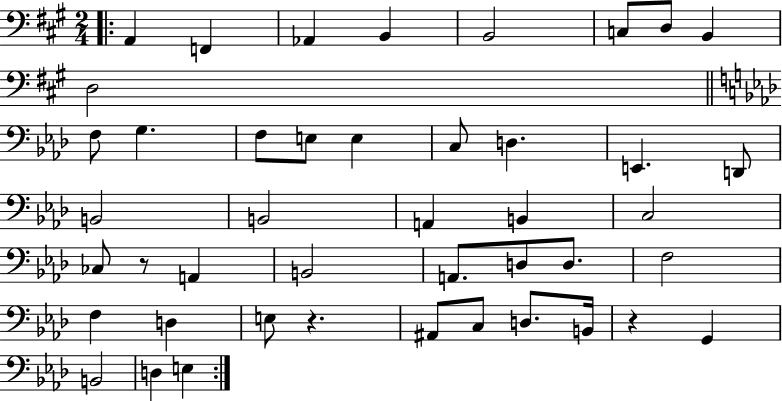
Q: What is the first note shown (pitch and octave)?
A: A2